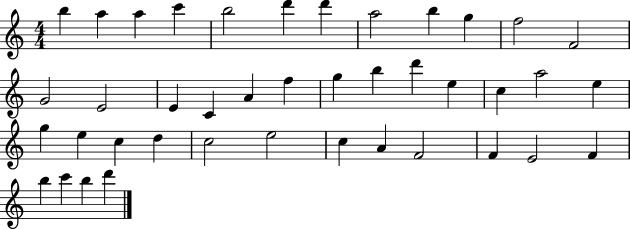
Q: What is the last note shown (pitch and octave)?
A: D6